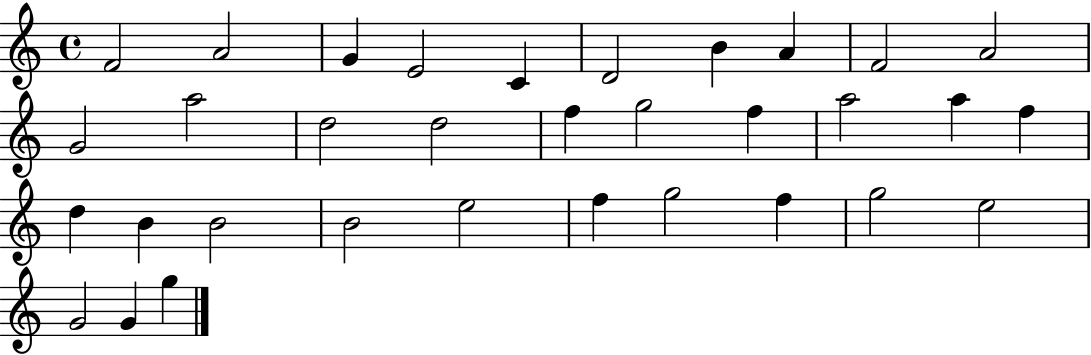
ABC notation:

X:1
T:
M:C
L:1/8
K:C
F4 A4 | G2 E4 C2 | D4 B2 A2 | F4 A4 |
G4 a4 | d4 d4 | f2 g4 f2 | a4 a2 f2 |
d2 B2 B4 | B4 e4 | f2 g4 f2 | g4 e4 |
G4 G2 g2 |]